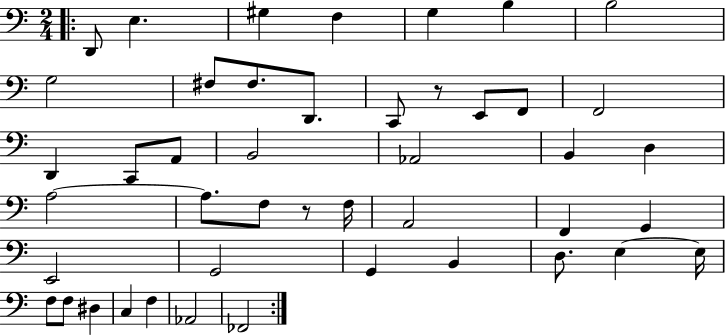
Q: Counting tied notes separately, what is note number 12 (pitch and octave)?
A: C2